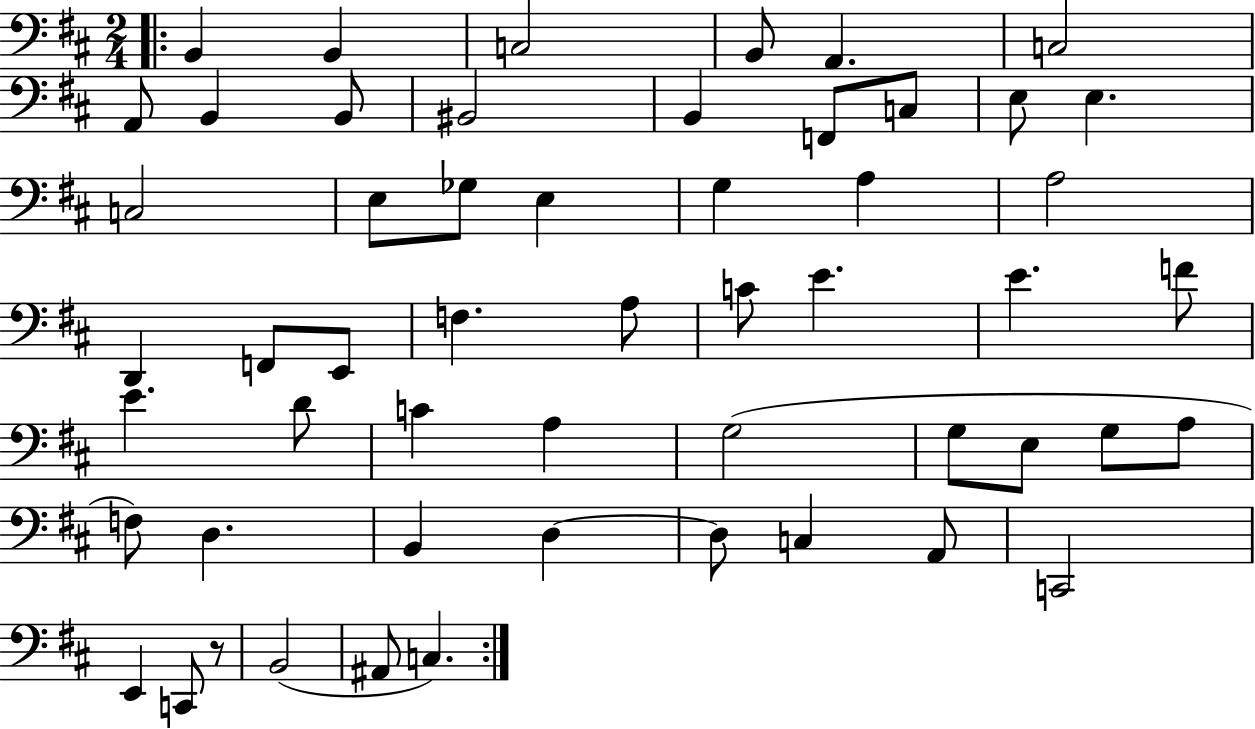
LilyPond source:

{
  \clef bass
  \numericTimeSignature
  \time 2/4
  \key d \major
  \repeat volta 2 { \bar ".|:" b,4 b,4 | c2 | b,8 a,4. | c2 | \break a,8 b,4 b,8 | bis,2 | b,4 f,8 c8 | e8 e4. | \break c2 | e8 ges8 e4 | g4 a4 | a2 | \break d,4 f,8 e,8 | f4. a8 | c'8 e'4. | e'4. f'8 | \break e'4. d'8 | c'4 a4 | g2( | g8 e8 g8 a8 | \break f8) d4. | b,4 d4~ | d8 c4 a,8 | c,2 | \break e,4 c,8 r8 | b,2( | ais,8 c4.) | }
}